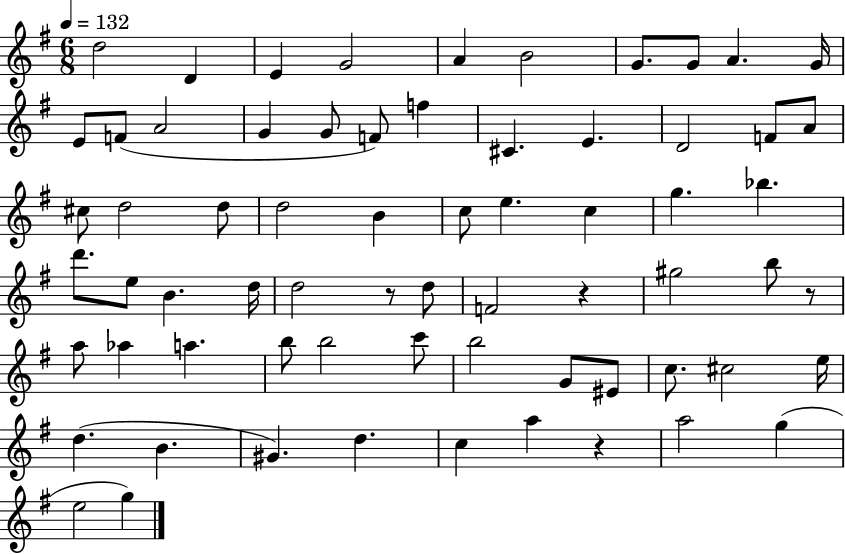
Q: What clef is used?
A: treble